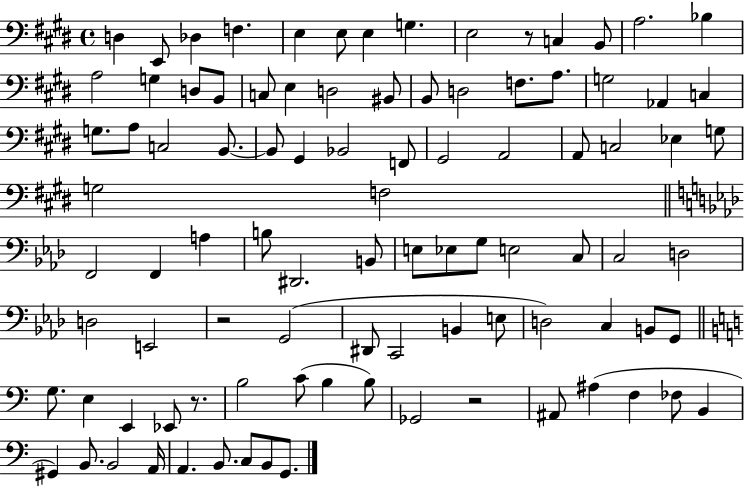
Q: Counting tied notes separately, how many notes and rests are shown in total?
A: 95